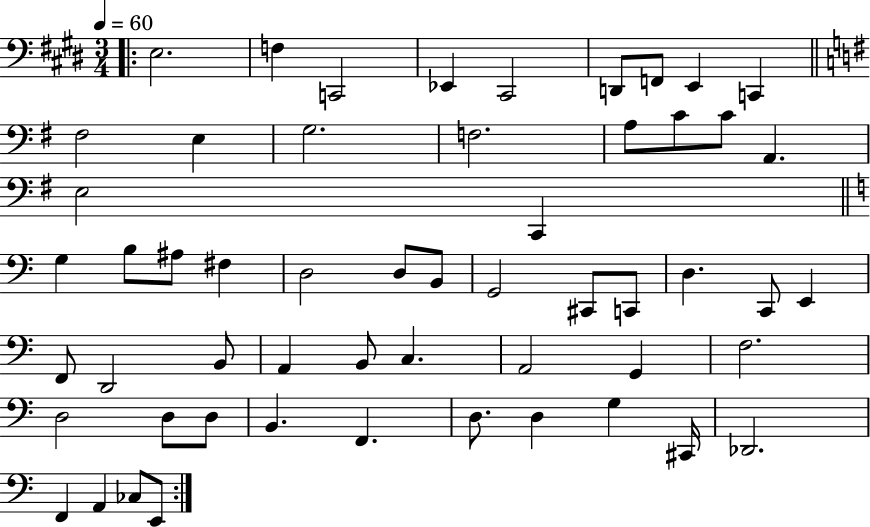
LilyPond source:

{
  \clef bass
  \numericTimeSignature
  \time 3/4
  \key e \major
  \tempo 4 = 60
  \repeat volta 2 { \bar ".|:" e2. | f4 c,2 | ees,4 cis,2 | d,8 f,8 e,4 c,4 | \break \bar "||" \break \key g \major fis2 e4 | g2. | f2. | a8 c'8 c'8 a,4. | \break e2 c,4 | \bar "||" \break \key a \minor g4 b8 ais8 fis4 | d2 d8 b,8 | g,2 cis,8 c,8 | d4. c,8 e,4 | \break f,8 d,2 b,8 | a,4 b,8 c4. | a,2 g,4 | f2. | \break d2 d8 d8 | b,4. f,4. | d8. d4 g4 cis,16 | des,2. | \break f,4 a,4 ces8 e,8 | }
}